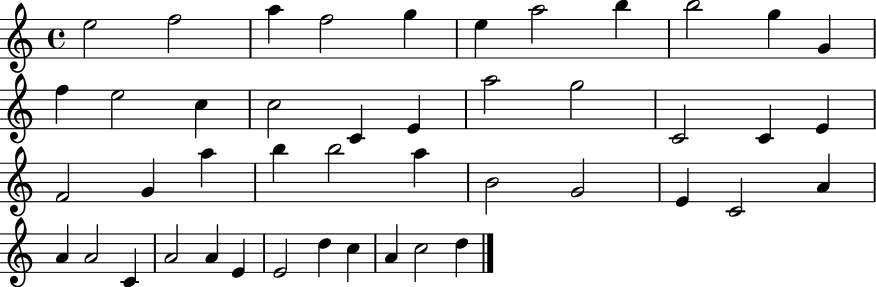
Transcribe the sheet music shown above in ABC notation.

X:1
T:
M:C
L:1/8
K:C
e4 f4 | a2 f4 g2 | e2 a4 b2 | b4 g2 G2 |
f2 e4 c2 | c4 C2 E2 | a4 g4 | C4 C2 E2 |
F4 G2 a2 | b2 b4 a2 | B4 G4 | E2 C4 A2 |
A2 A4 C2 | A4 A2 E2 | E4 d2 c2 | A2 c4 d2 |]